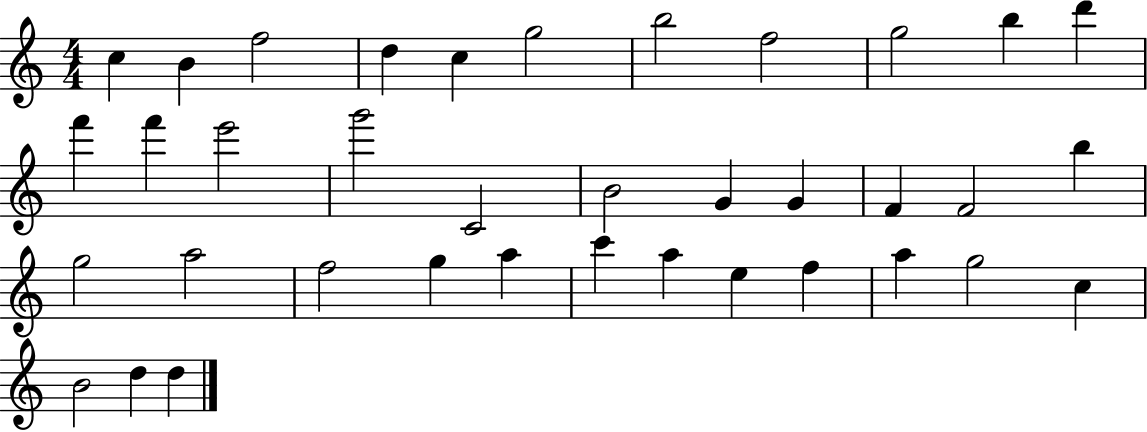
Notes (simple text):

C5/q B4/q F5/h D5/q C5/q G5/h B5/h F5/h G5/h B5/q D6/q F6/q F6/q E6/h G6/h C4/h B4/h G4/q G4/q F4/q F4/h B5/q G5/h A5/h F5/h G5/q A5/q C6/q A5/q E5/q F5/q A5/q G5/h C5/q B4/h D5/q D5/q